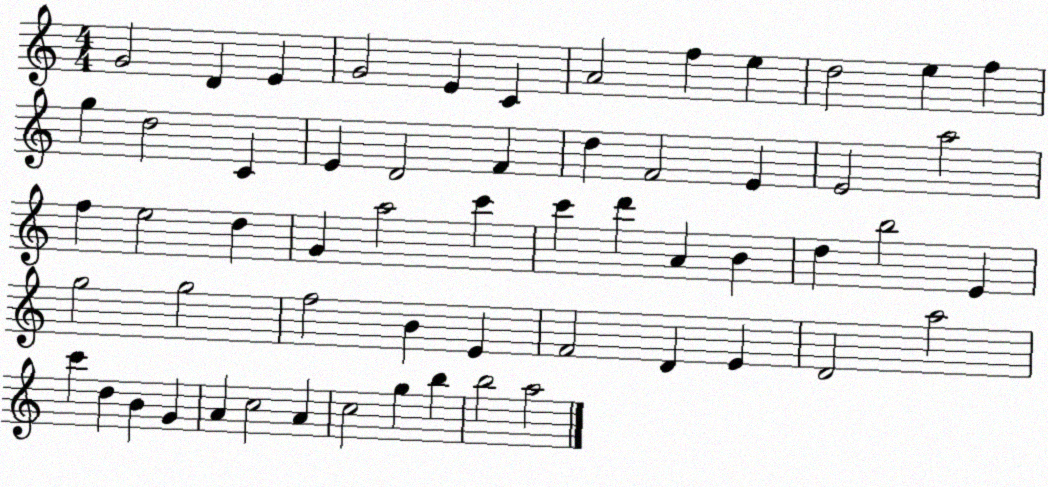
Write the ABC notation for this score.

X:1
T:
M:4/4
L:1/8
K:C
G4 D2 E2 | G4 E2 C2 | A4 f2 e2 | d4 e2 f2 |
g2 d4 C2 | E2 D4 F2 | d2 F4 E2 | E4 a4 |
f2 e4 d2 | G2 a4 c'2 | c'2 d'2 A2 B2 | d2 b4 E2 |
g4 g4 | f4 B2 E2 | F4 D2 E2 | D4 a4 |
c'2 d2 B2 G2 | A2 c4 A2 | c4 g2 b2 | b4 a4 |]